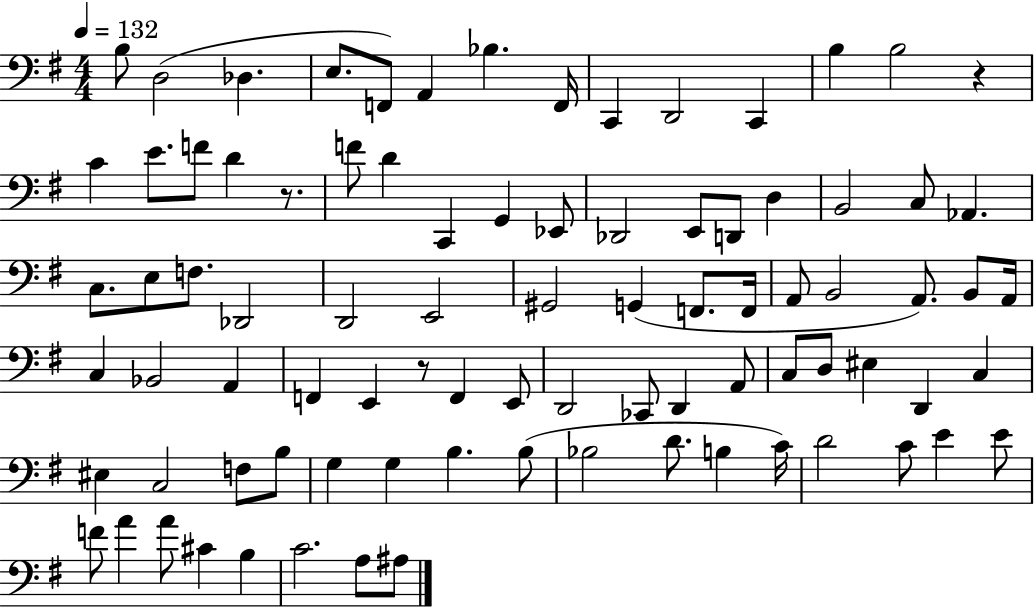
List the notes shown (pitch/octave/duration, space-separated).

B3/e D3/h Db3/q. E3/e. F2/e A2/q Bb3/q. F2/s C2/q D2/h C2/q B3/q B3/h R/q C4/q E4/e. F4/e D4/q R/e. F4/e D4/q C2/q G2/q Eb2/e Db2/h E2/e D2/e D3/q B2/h C3/e Ab2/q. C3/e. E3/e F3/e. Db2/h D2/h E2/h G#2/h G2/q F2/e. F2/s A2/e B2/h A2/e. B2/e A2/s C3/q Bb2/h A2/q F2/q E2/q R/e F2/q E2/e D2/h Cb2/e D2/q A2/e C3/e D3/e E#3/q D2/q C3/q E#3/q C3/h F3/e B3/e G3/q G3/q B3/q. B3/e Bb3/h D4/e. B3/q C4/s D4/h C4/e E4/q E4/e F4/e A4/q A4/e C#4/q B3/q C4/h. A3/e A#3/e